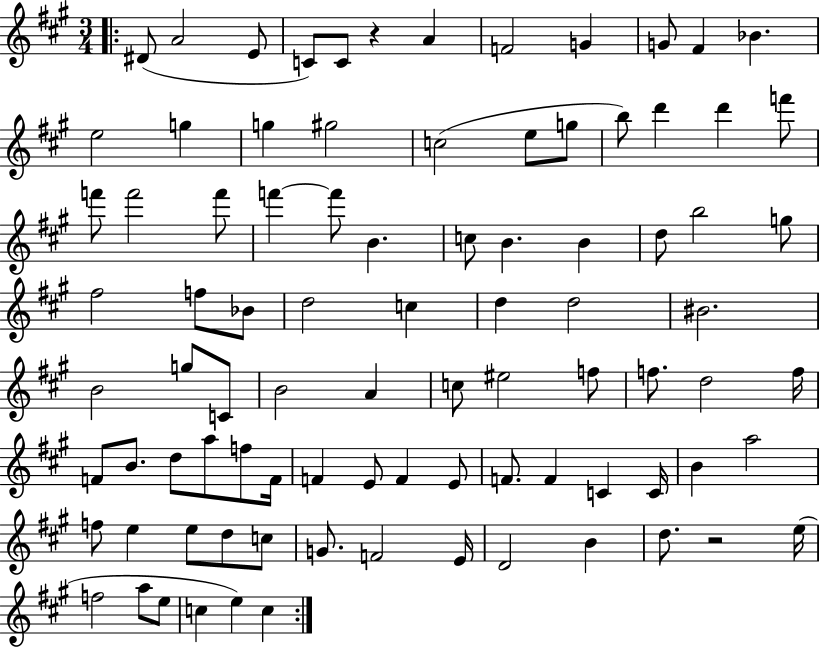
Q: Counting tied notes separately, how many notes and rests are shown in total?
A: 89